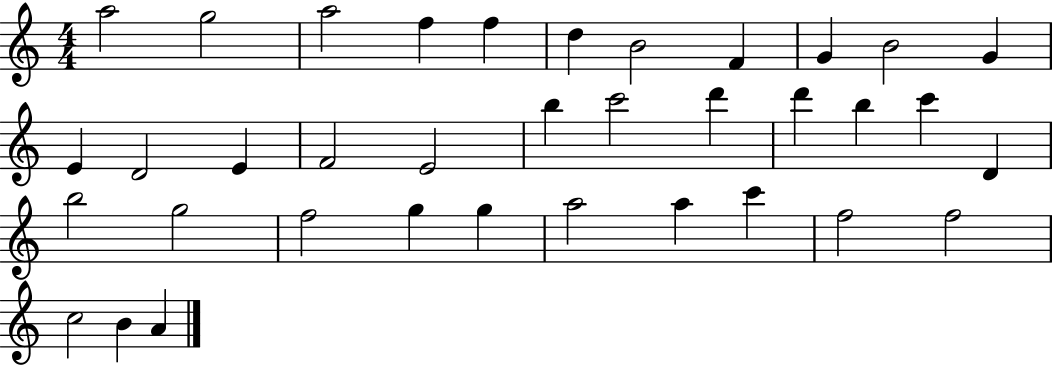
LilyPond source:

{
  \clef treble
  \numericTimeSignature
  \time 4/4
  \key c \major
  a''2 g''2 | a''2 f''4 f''4 | d''4 b'2 f'4 | g'4 b'2 g'4 | \break e'4 d'2 e'4 | f'2 e'2 | b''4 c'''2 d'''4 | d'''4 b''4 c'''4 d'4 | \break b''2 g''2 | f''2 g''4 g''4 | a''2 a''4 c'''4 | f''2 f''2 | \break c''2 b'4 a'4 | \bar "|."
}